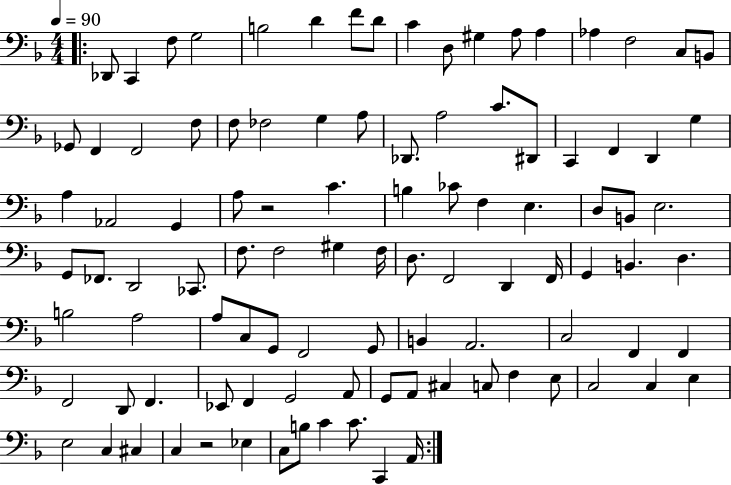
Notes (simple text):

Db2/e C2/q F3/e G3/h B3/h D4/q F4/e D4/e C4/q D3/e G#3/q A3/e A3/q Ab3/q F3/h C3/e B2/e Gb2/e F2/q F2/h F3/e F3/e Fb3/h G3/q A3/e Db2/e. A3/h C4/e. D#2/e C2/q F2/q D2/q G3/q A3/q Ab2/h G2/q A3/e R/h C4/q. B3/q Cb4/e F3/q E3/q. D3/e B2/e E3/h. G2/e Fb2/e. D2/h Cb2/e. F3/e. F3/h G#3/q F3/s D3/e. F2/h D2/q F2/s G2/q B2/q. D3/q. B3/h A3/h A3/e C3/e G2/e F2/h G2/e B2/q A2/h. C3/h F2/q F2/q F2/h D2/e F2/q. Eb2/e F2/q G2/h A2/e G2/e A2/e C#3/q C3/e F3/q E3/e C3/h C3/q E3/q E3/h C3/q C#3/q C3/q R/h Eb3/q C3/e B3/e C4/q C4/e. C2/q A2/s